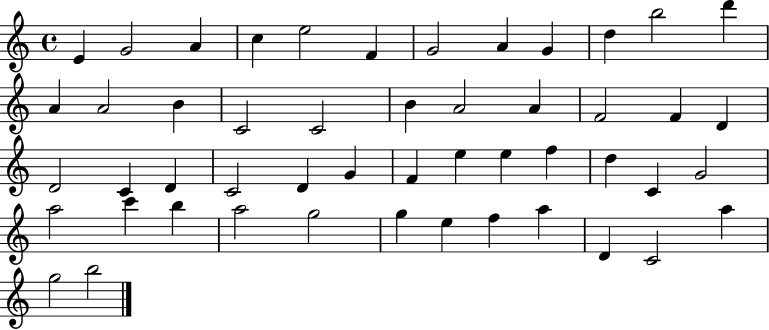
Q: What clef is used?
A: treble